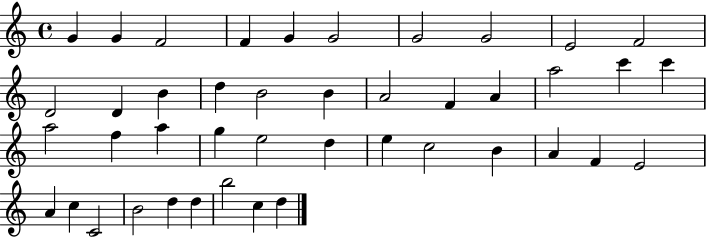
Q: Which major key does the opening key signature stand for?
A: C major